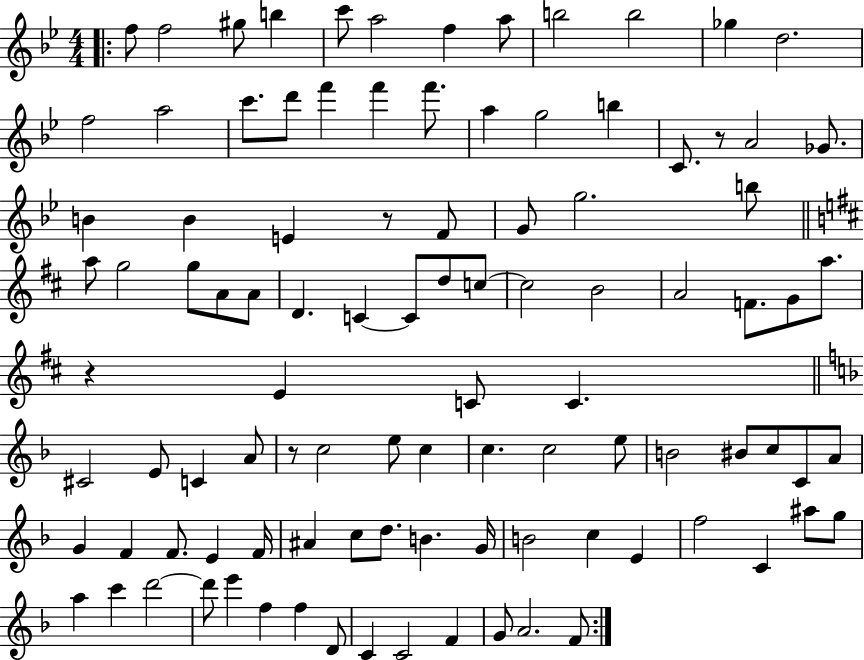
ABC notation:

X:1
T:
M:4/4
L:1/8
K:Bb
|: f f4 ^g =b2 | c' a4 f2 a | =b4 =b4 | _g2 d6 |
f4 a4 | c'3/2 d' f'2 f'2 f'3/2 | a2 g4 =b2 | C3/2 z A4 _G3/2 |
=B2 =B2 =E2 z F | G g6 =b ||
K:Bm
a g4 g A A | D3 =C2- =C d =c- | =c4 B4 | A4 =F3/2 G a3/2 |
z2 E2 =C =C3 ||
K:F
^C4 E =C2 A | z c4 e c2 | c3 c4 e | =B4 ^B c C A |
G2 F2 F3/2 E2 F/2 | ^A2 c d3/2 =B3 G/2 | =B4 c2 E2 | f4 C2 ^a g |
a2 c'2 d'4- | d' e'2 f2 f2 D | C2 C4 F2 | G A6 F :|